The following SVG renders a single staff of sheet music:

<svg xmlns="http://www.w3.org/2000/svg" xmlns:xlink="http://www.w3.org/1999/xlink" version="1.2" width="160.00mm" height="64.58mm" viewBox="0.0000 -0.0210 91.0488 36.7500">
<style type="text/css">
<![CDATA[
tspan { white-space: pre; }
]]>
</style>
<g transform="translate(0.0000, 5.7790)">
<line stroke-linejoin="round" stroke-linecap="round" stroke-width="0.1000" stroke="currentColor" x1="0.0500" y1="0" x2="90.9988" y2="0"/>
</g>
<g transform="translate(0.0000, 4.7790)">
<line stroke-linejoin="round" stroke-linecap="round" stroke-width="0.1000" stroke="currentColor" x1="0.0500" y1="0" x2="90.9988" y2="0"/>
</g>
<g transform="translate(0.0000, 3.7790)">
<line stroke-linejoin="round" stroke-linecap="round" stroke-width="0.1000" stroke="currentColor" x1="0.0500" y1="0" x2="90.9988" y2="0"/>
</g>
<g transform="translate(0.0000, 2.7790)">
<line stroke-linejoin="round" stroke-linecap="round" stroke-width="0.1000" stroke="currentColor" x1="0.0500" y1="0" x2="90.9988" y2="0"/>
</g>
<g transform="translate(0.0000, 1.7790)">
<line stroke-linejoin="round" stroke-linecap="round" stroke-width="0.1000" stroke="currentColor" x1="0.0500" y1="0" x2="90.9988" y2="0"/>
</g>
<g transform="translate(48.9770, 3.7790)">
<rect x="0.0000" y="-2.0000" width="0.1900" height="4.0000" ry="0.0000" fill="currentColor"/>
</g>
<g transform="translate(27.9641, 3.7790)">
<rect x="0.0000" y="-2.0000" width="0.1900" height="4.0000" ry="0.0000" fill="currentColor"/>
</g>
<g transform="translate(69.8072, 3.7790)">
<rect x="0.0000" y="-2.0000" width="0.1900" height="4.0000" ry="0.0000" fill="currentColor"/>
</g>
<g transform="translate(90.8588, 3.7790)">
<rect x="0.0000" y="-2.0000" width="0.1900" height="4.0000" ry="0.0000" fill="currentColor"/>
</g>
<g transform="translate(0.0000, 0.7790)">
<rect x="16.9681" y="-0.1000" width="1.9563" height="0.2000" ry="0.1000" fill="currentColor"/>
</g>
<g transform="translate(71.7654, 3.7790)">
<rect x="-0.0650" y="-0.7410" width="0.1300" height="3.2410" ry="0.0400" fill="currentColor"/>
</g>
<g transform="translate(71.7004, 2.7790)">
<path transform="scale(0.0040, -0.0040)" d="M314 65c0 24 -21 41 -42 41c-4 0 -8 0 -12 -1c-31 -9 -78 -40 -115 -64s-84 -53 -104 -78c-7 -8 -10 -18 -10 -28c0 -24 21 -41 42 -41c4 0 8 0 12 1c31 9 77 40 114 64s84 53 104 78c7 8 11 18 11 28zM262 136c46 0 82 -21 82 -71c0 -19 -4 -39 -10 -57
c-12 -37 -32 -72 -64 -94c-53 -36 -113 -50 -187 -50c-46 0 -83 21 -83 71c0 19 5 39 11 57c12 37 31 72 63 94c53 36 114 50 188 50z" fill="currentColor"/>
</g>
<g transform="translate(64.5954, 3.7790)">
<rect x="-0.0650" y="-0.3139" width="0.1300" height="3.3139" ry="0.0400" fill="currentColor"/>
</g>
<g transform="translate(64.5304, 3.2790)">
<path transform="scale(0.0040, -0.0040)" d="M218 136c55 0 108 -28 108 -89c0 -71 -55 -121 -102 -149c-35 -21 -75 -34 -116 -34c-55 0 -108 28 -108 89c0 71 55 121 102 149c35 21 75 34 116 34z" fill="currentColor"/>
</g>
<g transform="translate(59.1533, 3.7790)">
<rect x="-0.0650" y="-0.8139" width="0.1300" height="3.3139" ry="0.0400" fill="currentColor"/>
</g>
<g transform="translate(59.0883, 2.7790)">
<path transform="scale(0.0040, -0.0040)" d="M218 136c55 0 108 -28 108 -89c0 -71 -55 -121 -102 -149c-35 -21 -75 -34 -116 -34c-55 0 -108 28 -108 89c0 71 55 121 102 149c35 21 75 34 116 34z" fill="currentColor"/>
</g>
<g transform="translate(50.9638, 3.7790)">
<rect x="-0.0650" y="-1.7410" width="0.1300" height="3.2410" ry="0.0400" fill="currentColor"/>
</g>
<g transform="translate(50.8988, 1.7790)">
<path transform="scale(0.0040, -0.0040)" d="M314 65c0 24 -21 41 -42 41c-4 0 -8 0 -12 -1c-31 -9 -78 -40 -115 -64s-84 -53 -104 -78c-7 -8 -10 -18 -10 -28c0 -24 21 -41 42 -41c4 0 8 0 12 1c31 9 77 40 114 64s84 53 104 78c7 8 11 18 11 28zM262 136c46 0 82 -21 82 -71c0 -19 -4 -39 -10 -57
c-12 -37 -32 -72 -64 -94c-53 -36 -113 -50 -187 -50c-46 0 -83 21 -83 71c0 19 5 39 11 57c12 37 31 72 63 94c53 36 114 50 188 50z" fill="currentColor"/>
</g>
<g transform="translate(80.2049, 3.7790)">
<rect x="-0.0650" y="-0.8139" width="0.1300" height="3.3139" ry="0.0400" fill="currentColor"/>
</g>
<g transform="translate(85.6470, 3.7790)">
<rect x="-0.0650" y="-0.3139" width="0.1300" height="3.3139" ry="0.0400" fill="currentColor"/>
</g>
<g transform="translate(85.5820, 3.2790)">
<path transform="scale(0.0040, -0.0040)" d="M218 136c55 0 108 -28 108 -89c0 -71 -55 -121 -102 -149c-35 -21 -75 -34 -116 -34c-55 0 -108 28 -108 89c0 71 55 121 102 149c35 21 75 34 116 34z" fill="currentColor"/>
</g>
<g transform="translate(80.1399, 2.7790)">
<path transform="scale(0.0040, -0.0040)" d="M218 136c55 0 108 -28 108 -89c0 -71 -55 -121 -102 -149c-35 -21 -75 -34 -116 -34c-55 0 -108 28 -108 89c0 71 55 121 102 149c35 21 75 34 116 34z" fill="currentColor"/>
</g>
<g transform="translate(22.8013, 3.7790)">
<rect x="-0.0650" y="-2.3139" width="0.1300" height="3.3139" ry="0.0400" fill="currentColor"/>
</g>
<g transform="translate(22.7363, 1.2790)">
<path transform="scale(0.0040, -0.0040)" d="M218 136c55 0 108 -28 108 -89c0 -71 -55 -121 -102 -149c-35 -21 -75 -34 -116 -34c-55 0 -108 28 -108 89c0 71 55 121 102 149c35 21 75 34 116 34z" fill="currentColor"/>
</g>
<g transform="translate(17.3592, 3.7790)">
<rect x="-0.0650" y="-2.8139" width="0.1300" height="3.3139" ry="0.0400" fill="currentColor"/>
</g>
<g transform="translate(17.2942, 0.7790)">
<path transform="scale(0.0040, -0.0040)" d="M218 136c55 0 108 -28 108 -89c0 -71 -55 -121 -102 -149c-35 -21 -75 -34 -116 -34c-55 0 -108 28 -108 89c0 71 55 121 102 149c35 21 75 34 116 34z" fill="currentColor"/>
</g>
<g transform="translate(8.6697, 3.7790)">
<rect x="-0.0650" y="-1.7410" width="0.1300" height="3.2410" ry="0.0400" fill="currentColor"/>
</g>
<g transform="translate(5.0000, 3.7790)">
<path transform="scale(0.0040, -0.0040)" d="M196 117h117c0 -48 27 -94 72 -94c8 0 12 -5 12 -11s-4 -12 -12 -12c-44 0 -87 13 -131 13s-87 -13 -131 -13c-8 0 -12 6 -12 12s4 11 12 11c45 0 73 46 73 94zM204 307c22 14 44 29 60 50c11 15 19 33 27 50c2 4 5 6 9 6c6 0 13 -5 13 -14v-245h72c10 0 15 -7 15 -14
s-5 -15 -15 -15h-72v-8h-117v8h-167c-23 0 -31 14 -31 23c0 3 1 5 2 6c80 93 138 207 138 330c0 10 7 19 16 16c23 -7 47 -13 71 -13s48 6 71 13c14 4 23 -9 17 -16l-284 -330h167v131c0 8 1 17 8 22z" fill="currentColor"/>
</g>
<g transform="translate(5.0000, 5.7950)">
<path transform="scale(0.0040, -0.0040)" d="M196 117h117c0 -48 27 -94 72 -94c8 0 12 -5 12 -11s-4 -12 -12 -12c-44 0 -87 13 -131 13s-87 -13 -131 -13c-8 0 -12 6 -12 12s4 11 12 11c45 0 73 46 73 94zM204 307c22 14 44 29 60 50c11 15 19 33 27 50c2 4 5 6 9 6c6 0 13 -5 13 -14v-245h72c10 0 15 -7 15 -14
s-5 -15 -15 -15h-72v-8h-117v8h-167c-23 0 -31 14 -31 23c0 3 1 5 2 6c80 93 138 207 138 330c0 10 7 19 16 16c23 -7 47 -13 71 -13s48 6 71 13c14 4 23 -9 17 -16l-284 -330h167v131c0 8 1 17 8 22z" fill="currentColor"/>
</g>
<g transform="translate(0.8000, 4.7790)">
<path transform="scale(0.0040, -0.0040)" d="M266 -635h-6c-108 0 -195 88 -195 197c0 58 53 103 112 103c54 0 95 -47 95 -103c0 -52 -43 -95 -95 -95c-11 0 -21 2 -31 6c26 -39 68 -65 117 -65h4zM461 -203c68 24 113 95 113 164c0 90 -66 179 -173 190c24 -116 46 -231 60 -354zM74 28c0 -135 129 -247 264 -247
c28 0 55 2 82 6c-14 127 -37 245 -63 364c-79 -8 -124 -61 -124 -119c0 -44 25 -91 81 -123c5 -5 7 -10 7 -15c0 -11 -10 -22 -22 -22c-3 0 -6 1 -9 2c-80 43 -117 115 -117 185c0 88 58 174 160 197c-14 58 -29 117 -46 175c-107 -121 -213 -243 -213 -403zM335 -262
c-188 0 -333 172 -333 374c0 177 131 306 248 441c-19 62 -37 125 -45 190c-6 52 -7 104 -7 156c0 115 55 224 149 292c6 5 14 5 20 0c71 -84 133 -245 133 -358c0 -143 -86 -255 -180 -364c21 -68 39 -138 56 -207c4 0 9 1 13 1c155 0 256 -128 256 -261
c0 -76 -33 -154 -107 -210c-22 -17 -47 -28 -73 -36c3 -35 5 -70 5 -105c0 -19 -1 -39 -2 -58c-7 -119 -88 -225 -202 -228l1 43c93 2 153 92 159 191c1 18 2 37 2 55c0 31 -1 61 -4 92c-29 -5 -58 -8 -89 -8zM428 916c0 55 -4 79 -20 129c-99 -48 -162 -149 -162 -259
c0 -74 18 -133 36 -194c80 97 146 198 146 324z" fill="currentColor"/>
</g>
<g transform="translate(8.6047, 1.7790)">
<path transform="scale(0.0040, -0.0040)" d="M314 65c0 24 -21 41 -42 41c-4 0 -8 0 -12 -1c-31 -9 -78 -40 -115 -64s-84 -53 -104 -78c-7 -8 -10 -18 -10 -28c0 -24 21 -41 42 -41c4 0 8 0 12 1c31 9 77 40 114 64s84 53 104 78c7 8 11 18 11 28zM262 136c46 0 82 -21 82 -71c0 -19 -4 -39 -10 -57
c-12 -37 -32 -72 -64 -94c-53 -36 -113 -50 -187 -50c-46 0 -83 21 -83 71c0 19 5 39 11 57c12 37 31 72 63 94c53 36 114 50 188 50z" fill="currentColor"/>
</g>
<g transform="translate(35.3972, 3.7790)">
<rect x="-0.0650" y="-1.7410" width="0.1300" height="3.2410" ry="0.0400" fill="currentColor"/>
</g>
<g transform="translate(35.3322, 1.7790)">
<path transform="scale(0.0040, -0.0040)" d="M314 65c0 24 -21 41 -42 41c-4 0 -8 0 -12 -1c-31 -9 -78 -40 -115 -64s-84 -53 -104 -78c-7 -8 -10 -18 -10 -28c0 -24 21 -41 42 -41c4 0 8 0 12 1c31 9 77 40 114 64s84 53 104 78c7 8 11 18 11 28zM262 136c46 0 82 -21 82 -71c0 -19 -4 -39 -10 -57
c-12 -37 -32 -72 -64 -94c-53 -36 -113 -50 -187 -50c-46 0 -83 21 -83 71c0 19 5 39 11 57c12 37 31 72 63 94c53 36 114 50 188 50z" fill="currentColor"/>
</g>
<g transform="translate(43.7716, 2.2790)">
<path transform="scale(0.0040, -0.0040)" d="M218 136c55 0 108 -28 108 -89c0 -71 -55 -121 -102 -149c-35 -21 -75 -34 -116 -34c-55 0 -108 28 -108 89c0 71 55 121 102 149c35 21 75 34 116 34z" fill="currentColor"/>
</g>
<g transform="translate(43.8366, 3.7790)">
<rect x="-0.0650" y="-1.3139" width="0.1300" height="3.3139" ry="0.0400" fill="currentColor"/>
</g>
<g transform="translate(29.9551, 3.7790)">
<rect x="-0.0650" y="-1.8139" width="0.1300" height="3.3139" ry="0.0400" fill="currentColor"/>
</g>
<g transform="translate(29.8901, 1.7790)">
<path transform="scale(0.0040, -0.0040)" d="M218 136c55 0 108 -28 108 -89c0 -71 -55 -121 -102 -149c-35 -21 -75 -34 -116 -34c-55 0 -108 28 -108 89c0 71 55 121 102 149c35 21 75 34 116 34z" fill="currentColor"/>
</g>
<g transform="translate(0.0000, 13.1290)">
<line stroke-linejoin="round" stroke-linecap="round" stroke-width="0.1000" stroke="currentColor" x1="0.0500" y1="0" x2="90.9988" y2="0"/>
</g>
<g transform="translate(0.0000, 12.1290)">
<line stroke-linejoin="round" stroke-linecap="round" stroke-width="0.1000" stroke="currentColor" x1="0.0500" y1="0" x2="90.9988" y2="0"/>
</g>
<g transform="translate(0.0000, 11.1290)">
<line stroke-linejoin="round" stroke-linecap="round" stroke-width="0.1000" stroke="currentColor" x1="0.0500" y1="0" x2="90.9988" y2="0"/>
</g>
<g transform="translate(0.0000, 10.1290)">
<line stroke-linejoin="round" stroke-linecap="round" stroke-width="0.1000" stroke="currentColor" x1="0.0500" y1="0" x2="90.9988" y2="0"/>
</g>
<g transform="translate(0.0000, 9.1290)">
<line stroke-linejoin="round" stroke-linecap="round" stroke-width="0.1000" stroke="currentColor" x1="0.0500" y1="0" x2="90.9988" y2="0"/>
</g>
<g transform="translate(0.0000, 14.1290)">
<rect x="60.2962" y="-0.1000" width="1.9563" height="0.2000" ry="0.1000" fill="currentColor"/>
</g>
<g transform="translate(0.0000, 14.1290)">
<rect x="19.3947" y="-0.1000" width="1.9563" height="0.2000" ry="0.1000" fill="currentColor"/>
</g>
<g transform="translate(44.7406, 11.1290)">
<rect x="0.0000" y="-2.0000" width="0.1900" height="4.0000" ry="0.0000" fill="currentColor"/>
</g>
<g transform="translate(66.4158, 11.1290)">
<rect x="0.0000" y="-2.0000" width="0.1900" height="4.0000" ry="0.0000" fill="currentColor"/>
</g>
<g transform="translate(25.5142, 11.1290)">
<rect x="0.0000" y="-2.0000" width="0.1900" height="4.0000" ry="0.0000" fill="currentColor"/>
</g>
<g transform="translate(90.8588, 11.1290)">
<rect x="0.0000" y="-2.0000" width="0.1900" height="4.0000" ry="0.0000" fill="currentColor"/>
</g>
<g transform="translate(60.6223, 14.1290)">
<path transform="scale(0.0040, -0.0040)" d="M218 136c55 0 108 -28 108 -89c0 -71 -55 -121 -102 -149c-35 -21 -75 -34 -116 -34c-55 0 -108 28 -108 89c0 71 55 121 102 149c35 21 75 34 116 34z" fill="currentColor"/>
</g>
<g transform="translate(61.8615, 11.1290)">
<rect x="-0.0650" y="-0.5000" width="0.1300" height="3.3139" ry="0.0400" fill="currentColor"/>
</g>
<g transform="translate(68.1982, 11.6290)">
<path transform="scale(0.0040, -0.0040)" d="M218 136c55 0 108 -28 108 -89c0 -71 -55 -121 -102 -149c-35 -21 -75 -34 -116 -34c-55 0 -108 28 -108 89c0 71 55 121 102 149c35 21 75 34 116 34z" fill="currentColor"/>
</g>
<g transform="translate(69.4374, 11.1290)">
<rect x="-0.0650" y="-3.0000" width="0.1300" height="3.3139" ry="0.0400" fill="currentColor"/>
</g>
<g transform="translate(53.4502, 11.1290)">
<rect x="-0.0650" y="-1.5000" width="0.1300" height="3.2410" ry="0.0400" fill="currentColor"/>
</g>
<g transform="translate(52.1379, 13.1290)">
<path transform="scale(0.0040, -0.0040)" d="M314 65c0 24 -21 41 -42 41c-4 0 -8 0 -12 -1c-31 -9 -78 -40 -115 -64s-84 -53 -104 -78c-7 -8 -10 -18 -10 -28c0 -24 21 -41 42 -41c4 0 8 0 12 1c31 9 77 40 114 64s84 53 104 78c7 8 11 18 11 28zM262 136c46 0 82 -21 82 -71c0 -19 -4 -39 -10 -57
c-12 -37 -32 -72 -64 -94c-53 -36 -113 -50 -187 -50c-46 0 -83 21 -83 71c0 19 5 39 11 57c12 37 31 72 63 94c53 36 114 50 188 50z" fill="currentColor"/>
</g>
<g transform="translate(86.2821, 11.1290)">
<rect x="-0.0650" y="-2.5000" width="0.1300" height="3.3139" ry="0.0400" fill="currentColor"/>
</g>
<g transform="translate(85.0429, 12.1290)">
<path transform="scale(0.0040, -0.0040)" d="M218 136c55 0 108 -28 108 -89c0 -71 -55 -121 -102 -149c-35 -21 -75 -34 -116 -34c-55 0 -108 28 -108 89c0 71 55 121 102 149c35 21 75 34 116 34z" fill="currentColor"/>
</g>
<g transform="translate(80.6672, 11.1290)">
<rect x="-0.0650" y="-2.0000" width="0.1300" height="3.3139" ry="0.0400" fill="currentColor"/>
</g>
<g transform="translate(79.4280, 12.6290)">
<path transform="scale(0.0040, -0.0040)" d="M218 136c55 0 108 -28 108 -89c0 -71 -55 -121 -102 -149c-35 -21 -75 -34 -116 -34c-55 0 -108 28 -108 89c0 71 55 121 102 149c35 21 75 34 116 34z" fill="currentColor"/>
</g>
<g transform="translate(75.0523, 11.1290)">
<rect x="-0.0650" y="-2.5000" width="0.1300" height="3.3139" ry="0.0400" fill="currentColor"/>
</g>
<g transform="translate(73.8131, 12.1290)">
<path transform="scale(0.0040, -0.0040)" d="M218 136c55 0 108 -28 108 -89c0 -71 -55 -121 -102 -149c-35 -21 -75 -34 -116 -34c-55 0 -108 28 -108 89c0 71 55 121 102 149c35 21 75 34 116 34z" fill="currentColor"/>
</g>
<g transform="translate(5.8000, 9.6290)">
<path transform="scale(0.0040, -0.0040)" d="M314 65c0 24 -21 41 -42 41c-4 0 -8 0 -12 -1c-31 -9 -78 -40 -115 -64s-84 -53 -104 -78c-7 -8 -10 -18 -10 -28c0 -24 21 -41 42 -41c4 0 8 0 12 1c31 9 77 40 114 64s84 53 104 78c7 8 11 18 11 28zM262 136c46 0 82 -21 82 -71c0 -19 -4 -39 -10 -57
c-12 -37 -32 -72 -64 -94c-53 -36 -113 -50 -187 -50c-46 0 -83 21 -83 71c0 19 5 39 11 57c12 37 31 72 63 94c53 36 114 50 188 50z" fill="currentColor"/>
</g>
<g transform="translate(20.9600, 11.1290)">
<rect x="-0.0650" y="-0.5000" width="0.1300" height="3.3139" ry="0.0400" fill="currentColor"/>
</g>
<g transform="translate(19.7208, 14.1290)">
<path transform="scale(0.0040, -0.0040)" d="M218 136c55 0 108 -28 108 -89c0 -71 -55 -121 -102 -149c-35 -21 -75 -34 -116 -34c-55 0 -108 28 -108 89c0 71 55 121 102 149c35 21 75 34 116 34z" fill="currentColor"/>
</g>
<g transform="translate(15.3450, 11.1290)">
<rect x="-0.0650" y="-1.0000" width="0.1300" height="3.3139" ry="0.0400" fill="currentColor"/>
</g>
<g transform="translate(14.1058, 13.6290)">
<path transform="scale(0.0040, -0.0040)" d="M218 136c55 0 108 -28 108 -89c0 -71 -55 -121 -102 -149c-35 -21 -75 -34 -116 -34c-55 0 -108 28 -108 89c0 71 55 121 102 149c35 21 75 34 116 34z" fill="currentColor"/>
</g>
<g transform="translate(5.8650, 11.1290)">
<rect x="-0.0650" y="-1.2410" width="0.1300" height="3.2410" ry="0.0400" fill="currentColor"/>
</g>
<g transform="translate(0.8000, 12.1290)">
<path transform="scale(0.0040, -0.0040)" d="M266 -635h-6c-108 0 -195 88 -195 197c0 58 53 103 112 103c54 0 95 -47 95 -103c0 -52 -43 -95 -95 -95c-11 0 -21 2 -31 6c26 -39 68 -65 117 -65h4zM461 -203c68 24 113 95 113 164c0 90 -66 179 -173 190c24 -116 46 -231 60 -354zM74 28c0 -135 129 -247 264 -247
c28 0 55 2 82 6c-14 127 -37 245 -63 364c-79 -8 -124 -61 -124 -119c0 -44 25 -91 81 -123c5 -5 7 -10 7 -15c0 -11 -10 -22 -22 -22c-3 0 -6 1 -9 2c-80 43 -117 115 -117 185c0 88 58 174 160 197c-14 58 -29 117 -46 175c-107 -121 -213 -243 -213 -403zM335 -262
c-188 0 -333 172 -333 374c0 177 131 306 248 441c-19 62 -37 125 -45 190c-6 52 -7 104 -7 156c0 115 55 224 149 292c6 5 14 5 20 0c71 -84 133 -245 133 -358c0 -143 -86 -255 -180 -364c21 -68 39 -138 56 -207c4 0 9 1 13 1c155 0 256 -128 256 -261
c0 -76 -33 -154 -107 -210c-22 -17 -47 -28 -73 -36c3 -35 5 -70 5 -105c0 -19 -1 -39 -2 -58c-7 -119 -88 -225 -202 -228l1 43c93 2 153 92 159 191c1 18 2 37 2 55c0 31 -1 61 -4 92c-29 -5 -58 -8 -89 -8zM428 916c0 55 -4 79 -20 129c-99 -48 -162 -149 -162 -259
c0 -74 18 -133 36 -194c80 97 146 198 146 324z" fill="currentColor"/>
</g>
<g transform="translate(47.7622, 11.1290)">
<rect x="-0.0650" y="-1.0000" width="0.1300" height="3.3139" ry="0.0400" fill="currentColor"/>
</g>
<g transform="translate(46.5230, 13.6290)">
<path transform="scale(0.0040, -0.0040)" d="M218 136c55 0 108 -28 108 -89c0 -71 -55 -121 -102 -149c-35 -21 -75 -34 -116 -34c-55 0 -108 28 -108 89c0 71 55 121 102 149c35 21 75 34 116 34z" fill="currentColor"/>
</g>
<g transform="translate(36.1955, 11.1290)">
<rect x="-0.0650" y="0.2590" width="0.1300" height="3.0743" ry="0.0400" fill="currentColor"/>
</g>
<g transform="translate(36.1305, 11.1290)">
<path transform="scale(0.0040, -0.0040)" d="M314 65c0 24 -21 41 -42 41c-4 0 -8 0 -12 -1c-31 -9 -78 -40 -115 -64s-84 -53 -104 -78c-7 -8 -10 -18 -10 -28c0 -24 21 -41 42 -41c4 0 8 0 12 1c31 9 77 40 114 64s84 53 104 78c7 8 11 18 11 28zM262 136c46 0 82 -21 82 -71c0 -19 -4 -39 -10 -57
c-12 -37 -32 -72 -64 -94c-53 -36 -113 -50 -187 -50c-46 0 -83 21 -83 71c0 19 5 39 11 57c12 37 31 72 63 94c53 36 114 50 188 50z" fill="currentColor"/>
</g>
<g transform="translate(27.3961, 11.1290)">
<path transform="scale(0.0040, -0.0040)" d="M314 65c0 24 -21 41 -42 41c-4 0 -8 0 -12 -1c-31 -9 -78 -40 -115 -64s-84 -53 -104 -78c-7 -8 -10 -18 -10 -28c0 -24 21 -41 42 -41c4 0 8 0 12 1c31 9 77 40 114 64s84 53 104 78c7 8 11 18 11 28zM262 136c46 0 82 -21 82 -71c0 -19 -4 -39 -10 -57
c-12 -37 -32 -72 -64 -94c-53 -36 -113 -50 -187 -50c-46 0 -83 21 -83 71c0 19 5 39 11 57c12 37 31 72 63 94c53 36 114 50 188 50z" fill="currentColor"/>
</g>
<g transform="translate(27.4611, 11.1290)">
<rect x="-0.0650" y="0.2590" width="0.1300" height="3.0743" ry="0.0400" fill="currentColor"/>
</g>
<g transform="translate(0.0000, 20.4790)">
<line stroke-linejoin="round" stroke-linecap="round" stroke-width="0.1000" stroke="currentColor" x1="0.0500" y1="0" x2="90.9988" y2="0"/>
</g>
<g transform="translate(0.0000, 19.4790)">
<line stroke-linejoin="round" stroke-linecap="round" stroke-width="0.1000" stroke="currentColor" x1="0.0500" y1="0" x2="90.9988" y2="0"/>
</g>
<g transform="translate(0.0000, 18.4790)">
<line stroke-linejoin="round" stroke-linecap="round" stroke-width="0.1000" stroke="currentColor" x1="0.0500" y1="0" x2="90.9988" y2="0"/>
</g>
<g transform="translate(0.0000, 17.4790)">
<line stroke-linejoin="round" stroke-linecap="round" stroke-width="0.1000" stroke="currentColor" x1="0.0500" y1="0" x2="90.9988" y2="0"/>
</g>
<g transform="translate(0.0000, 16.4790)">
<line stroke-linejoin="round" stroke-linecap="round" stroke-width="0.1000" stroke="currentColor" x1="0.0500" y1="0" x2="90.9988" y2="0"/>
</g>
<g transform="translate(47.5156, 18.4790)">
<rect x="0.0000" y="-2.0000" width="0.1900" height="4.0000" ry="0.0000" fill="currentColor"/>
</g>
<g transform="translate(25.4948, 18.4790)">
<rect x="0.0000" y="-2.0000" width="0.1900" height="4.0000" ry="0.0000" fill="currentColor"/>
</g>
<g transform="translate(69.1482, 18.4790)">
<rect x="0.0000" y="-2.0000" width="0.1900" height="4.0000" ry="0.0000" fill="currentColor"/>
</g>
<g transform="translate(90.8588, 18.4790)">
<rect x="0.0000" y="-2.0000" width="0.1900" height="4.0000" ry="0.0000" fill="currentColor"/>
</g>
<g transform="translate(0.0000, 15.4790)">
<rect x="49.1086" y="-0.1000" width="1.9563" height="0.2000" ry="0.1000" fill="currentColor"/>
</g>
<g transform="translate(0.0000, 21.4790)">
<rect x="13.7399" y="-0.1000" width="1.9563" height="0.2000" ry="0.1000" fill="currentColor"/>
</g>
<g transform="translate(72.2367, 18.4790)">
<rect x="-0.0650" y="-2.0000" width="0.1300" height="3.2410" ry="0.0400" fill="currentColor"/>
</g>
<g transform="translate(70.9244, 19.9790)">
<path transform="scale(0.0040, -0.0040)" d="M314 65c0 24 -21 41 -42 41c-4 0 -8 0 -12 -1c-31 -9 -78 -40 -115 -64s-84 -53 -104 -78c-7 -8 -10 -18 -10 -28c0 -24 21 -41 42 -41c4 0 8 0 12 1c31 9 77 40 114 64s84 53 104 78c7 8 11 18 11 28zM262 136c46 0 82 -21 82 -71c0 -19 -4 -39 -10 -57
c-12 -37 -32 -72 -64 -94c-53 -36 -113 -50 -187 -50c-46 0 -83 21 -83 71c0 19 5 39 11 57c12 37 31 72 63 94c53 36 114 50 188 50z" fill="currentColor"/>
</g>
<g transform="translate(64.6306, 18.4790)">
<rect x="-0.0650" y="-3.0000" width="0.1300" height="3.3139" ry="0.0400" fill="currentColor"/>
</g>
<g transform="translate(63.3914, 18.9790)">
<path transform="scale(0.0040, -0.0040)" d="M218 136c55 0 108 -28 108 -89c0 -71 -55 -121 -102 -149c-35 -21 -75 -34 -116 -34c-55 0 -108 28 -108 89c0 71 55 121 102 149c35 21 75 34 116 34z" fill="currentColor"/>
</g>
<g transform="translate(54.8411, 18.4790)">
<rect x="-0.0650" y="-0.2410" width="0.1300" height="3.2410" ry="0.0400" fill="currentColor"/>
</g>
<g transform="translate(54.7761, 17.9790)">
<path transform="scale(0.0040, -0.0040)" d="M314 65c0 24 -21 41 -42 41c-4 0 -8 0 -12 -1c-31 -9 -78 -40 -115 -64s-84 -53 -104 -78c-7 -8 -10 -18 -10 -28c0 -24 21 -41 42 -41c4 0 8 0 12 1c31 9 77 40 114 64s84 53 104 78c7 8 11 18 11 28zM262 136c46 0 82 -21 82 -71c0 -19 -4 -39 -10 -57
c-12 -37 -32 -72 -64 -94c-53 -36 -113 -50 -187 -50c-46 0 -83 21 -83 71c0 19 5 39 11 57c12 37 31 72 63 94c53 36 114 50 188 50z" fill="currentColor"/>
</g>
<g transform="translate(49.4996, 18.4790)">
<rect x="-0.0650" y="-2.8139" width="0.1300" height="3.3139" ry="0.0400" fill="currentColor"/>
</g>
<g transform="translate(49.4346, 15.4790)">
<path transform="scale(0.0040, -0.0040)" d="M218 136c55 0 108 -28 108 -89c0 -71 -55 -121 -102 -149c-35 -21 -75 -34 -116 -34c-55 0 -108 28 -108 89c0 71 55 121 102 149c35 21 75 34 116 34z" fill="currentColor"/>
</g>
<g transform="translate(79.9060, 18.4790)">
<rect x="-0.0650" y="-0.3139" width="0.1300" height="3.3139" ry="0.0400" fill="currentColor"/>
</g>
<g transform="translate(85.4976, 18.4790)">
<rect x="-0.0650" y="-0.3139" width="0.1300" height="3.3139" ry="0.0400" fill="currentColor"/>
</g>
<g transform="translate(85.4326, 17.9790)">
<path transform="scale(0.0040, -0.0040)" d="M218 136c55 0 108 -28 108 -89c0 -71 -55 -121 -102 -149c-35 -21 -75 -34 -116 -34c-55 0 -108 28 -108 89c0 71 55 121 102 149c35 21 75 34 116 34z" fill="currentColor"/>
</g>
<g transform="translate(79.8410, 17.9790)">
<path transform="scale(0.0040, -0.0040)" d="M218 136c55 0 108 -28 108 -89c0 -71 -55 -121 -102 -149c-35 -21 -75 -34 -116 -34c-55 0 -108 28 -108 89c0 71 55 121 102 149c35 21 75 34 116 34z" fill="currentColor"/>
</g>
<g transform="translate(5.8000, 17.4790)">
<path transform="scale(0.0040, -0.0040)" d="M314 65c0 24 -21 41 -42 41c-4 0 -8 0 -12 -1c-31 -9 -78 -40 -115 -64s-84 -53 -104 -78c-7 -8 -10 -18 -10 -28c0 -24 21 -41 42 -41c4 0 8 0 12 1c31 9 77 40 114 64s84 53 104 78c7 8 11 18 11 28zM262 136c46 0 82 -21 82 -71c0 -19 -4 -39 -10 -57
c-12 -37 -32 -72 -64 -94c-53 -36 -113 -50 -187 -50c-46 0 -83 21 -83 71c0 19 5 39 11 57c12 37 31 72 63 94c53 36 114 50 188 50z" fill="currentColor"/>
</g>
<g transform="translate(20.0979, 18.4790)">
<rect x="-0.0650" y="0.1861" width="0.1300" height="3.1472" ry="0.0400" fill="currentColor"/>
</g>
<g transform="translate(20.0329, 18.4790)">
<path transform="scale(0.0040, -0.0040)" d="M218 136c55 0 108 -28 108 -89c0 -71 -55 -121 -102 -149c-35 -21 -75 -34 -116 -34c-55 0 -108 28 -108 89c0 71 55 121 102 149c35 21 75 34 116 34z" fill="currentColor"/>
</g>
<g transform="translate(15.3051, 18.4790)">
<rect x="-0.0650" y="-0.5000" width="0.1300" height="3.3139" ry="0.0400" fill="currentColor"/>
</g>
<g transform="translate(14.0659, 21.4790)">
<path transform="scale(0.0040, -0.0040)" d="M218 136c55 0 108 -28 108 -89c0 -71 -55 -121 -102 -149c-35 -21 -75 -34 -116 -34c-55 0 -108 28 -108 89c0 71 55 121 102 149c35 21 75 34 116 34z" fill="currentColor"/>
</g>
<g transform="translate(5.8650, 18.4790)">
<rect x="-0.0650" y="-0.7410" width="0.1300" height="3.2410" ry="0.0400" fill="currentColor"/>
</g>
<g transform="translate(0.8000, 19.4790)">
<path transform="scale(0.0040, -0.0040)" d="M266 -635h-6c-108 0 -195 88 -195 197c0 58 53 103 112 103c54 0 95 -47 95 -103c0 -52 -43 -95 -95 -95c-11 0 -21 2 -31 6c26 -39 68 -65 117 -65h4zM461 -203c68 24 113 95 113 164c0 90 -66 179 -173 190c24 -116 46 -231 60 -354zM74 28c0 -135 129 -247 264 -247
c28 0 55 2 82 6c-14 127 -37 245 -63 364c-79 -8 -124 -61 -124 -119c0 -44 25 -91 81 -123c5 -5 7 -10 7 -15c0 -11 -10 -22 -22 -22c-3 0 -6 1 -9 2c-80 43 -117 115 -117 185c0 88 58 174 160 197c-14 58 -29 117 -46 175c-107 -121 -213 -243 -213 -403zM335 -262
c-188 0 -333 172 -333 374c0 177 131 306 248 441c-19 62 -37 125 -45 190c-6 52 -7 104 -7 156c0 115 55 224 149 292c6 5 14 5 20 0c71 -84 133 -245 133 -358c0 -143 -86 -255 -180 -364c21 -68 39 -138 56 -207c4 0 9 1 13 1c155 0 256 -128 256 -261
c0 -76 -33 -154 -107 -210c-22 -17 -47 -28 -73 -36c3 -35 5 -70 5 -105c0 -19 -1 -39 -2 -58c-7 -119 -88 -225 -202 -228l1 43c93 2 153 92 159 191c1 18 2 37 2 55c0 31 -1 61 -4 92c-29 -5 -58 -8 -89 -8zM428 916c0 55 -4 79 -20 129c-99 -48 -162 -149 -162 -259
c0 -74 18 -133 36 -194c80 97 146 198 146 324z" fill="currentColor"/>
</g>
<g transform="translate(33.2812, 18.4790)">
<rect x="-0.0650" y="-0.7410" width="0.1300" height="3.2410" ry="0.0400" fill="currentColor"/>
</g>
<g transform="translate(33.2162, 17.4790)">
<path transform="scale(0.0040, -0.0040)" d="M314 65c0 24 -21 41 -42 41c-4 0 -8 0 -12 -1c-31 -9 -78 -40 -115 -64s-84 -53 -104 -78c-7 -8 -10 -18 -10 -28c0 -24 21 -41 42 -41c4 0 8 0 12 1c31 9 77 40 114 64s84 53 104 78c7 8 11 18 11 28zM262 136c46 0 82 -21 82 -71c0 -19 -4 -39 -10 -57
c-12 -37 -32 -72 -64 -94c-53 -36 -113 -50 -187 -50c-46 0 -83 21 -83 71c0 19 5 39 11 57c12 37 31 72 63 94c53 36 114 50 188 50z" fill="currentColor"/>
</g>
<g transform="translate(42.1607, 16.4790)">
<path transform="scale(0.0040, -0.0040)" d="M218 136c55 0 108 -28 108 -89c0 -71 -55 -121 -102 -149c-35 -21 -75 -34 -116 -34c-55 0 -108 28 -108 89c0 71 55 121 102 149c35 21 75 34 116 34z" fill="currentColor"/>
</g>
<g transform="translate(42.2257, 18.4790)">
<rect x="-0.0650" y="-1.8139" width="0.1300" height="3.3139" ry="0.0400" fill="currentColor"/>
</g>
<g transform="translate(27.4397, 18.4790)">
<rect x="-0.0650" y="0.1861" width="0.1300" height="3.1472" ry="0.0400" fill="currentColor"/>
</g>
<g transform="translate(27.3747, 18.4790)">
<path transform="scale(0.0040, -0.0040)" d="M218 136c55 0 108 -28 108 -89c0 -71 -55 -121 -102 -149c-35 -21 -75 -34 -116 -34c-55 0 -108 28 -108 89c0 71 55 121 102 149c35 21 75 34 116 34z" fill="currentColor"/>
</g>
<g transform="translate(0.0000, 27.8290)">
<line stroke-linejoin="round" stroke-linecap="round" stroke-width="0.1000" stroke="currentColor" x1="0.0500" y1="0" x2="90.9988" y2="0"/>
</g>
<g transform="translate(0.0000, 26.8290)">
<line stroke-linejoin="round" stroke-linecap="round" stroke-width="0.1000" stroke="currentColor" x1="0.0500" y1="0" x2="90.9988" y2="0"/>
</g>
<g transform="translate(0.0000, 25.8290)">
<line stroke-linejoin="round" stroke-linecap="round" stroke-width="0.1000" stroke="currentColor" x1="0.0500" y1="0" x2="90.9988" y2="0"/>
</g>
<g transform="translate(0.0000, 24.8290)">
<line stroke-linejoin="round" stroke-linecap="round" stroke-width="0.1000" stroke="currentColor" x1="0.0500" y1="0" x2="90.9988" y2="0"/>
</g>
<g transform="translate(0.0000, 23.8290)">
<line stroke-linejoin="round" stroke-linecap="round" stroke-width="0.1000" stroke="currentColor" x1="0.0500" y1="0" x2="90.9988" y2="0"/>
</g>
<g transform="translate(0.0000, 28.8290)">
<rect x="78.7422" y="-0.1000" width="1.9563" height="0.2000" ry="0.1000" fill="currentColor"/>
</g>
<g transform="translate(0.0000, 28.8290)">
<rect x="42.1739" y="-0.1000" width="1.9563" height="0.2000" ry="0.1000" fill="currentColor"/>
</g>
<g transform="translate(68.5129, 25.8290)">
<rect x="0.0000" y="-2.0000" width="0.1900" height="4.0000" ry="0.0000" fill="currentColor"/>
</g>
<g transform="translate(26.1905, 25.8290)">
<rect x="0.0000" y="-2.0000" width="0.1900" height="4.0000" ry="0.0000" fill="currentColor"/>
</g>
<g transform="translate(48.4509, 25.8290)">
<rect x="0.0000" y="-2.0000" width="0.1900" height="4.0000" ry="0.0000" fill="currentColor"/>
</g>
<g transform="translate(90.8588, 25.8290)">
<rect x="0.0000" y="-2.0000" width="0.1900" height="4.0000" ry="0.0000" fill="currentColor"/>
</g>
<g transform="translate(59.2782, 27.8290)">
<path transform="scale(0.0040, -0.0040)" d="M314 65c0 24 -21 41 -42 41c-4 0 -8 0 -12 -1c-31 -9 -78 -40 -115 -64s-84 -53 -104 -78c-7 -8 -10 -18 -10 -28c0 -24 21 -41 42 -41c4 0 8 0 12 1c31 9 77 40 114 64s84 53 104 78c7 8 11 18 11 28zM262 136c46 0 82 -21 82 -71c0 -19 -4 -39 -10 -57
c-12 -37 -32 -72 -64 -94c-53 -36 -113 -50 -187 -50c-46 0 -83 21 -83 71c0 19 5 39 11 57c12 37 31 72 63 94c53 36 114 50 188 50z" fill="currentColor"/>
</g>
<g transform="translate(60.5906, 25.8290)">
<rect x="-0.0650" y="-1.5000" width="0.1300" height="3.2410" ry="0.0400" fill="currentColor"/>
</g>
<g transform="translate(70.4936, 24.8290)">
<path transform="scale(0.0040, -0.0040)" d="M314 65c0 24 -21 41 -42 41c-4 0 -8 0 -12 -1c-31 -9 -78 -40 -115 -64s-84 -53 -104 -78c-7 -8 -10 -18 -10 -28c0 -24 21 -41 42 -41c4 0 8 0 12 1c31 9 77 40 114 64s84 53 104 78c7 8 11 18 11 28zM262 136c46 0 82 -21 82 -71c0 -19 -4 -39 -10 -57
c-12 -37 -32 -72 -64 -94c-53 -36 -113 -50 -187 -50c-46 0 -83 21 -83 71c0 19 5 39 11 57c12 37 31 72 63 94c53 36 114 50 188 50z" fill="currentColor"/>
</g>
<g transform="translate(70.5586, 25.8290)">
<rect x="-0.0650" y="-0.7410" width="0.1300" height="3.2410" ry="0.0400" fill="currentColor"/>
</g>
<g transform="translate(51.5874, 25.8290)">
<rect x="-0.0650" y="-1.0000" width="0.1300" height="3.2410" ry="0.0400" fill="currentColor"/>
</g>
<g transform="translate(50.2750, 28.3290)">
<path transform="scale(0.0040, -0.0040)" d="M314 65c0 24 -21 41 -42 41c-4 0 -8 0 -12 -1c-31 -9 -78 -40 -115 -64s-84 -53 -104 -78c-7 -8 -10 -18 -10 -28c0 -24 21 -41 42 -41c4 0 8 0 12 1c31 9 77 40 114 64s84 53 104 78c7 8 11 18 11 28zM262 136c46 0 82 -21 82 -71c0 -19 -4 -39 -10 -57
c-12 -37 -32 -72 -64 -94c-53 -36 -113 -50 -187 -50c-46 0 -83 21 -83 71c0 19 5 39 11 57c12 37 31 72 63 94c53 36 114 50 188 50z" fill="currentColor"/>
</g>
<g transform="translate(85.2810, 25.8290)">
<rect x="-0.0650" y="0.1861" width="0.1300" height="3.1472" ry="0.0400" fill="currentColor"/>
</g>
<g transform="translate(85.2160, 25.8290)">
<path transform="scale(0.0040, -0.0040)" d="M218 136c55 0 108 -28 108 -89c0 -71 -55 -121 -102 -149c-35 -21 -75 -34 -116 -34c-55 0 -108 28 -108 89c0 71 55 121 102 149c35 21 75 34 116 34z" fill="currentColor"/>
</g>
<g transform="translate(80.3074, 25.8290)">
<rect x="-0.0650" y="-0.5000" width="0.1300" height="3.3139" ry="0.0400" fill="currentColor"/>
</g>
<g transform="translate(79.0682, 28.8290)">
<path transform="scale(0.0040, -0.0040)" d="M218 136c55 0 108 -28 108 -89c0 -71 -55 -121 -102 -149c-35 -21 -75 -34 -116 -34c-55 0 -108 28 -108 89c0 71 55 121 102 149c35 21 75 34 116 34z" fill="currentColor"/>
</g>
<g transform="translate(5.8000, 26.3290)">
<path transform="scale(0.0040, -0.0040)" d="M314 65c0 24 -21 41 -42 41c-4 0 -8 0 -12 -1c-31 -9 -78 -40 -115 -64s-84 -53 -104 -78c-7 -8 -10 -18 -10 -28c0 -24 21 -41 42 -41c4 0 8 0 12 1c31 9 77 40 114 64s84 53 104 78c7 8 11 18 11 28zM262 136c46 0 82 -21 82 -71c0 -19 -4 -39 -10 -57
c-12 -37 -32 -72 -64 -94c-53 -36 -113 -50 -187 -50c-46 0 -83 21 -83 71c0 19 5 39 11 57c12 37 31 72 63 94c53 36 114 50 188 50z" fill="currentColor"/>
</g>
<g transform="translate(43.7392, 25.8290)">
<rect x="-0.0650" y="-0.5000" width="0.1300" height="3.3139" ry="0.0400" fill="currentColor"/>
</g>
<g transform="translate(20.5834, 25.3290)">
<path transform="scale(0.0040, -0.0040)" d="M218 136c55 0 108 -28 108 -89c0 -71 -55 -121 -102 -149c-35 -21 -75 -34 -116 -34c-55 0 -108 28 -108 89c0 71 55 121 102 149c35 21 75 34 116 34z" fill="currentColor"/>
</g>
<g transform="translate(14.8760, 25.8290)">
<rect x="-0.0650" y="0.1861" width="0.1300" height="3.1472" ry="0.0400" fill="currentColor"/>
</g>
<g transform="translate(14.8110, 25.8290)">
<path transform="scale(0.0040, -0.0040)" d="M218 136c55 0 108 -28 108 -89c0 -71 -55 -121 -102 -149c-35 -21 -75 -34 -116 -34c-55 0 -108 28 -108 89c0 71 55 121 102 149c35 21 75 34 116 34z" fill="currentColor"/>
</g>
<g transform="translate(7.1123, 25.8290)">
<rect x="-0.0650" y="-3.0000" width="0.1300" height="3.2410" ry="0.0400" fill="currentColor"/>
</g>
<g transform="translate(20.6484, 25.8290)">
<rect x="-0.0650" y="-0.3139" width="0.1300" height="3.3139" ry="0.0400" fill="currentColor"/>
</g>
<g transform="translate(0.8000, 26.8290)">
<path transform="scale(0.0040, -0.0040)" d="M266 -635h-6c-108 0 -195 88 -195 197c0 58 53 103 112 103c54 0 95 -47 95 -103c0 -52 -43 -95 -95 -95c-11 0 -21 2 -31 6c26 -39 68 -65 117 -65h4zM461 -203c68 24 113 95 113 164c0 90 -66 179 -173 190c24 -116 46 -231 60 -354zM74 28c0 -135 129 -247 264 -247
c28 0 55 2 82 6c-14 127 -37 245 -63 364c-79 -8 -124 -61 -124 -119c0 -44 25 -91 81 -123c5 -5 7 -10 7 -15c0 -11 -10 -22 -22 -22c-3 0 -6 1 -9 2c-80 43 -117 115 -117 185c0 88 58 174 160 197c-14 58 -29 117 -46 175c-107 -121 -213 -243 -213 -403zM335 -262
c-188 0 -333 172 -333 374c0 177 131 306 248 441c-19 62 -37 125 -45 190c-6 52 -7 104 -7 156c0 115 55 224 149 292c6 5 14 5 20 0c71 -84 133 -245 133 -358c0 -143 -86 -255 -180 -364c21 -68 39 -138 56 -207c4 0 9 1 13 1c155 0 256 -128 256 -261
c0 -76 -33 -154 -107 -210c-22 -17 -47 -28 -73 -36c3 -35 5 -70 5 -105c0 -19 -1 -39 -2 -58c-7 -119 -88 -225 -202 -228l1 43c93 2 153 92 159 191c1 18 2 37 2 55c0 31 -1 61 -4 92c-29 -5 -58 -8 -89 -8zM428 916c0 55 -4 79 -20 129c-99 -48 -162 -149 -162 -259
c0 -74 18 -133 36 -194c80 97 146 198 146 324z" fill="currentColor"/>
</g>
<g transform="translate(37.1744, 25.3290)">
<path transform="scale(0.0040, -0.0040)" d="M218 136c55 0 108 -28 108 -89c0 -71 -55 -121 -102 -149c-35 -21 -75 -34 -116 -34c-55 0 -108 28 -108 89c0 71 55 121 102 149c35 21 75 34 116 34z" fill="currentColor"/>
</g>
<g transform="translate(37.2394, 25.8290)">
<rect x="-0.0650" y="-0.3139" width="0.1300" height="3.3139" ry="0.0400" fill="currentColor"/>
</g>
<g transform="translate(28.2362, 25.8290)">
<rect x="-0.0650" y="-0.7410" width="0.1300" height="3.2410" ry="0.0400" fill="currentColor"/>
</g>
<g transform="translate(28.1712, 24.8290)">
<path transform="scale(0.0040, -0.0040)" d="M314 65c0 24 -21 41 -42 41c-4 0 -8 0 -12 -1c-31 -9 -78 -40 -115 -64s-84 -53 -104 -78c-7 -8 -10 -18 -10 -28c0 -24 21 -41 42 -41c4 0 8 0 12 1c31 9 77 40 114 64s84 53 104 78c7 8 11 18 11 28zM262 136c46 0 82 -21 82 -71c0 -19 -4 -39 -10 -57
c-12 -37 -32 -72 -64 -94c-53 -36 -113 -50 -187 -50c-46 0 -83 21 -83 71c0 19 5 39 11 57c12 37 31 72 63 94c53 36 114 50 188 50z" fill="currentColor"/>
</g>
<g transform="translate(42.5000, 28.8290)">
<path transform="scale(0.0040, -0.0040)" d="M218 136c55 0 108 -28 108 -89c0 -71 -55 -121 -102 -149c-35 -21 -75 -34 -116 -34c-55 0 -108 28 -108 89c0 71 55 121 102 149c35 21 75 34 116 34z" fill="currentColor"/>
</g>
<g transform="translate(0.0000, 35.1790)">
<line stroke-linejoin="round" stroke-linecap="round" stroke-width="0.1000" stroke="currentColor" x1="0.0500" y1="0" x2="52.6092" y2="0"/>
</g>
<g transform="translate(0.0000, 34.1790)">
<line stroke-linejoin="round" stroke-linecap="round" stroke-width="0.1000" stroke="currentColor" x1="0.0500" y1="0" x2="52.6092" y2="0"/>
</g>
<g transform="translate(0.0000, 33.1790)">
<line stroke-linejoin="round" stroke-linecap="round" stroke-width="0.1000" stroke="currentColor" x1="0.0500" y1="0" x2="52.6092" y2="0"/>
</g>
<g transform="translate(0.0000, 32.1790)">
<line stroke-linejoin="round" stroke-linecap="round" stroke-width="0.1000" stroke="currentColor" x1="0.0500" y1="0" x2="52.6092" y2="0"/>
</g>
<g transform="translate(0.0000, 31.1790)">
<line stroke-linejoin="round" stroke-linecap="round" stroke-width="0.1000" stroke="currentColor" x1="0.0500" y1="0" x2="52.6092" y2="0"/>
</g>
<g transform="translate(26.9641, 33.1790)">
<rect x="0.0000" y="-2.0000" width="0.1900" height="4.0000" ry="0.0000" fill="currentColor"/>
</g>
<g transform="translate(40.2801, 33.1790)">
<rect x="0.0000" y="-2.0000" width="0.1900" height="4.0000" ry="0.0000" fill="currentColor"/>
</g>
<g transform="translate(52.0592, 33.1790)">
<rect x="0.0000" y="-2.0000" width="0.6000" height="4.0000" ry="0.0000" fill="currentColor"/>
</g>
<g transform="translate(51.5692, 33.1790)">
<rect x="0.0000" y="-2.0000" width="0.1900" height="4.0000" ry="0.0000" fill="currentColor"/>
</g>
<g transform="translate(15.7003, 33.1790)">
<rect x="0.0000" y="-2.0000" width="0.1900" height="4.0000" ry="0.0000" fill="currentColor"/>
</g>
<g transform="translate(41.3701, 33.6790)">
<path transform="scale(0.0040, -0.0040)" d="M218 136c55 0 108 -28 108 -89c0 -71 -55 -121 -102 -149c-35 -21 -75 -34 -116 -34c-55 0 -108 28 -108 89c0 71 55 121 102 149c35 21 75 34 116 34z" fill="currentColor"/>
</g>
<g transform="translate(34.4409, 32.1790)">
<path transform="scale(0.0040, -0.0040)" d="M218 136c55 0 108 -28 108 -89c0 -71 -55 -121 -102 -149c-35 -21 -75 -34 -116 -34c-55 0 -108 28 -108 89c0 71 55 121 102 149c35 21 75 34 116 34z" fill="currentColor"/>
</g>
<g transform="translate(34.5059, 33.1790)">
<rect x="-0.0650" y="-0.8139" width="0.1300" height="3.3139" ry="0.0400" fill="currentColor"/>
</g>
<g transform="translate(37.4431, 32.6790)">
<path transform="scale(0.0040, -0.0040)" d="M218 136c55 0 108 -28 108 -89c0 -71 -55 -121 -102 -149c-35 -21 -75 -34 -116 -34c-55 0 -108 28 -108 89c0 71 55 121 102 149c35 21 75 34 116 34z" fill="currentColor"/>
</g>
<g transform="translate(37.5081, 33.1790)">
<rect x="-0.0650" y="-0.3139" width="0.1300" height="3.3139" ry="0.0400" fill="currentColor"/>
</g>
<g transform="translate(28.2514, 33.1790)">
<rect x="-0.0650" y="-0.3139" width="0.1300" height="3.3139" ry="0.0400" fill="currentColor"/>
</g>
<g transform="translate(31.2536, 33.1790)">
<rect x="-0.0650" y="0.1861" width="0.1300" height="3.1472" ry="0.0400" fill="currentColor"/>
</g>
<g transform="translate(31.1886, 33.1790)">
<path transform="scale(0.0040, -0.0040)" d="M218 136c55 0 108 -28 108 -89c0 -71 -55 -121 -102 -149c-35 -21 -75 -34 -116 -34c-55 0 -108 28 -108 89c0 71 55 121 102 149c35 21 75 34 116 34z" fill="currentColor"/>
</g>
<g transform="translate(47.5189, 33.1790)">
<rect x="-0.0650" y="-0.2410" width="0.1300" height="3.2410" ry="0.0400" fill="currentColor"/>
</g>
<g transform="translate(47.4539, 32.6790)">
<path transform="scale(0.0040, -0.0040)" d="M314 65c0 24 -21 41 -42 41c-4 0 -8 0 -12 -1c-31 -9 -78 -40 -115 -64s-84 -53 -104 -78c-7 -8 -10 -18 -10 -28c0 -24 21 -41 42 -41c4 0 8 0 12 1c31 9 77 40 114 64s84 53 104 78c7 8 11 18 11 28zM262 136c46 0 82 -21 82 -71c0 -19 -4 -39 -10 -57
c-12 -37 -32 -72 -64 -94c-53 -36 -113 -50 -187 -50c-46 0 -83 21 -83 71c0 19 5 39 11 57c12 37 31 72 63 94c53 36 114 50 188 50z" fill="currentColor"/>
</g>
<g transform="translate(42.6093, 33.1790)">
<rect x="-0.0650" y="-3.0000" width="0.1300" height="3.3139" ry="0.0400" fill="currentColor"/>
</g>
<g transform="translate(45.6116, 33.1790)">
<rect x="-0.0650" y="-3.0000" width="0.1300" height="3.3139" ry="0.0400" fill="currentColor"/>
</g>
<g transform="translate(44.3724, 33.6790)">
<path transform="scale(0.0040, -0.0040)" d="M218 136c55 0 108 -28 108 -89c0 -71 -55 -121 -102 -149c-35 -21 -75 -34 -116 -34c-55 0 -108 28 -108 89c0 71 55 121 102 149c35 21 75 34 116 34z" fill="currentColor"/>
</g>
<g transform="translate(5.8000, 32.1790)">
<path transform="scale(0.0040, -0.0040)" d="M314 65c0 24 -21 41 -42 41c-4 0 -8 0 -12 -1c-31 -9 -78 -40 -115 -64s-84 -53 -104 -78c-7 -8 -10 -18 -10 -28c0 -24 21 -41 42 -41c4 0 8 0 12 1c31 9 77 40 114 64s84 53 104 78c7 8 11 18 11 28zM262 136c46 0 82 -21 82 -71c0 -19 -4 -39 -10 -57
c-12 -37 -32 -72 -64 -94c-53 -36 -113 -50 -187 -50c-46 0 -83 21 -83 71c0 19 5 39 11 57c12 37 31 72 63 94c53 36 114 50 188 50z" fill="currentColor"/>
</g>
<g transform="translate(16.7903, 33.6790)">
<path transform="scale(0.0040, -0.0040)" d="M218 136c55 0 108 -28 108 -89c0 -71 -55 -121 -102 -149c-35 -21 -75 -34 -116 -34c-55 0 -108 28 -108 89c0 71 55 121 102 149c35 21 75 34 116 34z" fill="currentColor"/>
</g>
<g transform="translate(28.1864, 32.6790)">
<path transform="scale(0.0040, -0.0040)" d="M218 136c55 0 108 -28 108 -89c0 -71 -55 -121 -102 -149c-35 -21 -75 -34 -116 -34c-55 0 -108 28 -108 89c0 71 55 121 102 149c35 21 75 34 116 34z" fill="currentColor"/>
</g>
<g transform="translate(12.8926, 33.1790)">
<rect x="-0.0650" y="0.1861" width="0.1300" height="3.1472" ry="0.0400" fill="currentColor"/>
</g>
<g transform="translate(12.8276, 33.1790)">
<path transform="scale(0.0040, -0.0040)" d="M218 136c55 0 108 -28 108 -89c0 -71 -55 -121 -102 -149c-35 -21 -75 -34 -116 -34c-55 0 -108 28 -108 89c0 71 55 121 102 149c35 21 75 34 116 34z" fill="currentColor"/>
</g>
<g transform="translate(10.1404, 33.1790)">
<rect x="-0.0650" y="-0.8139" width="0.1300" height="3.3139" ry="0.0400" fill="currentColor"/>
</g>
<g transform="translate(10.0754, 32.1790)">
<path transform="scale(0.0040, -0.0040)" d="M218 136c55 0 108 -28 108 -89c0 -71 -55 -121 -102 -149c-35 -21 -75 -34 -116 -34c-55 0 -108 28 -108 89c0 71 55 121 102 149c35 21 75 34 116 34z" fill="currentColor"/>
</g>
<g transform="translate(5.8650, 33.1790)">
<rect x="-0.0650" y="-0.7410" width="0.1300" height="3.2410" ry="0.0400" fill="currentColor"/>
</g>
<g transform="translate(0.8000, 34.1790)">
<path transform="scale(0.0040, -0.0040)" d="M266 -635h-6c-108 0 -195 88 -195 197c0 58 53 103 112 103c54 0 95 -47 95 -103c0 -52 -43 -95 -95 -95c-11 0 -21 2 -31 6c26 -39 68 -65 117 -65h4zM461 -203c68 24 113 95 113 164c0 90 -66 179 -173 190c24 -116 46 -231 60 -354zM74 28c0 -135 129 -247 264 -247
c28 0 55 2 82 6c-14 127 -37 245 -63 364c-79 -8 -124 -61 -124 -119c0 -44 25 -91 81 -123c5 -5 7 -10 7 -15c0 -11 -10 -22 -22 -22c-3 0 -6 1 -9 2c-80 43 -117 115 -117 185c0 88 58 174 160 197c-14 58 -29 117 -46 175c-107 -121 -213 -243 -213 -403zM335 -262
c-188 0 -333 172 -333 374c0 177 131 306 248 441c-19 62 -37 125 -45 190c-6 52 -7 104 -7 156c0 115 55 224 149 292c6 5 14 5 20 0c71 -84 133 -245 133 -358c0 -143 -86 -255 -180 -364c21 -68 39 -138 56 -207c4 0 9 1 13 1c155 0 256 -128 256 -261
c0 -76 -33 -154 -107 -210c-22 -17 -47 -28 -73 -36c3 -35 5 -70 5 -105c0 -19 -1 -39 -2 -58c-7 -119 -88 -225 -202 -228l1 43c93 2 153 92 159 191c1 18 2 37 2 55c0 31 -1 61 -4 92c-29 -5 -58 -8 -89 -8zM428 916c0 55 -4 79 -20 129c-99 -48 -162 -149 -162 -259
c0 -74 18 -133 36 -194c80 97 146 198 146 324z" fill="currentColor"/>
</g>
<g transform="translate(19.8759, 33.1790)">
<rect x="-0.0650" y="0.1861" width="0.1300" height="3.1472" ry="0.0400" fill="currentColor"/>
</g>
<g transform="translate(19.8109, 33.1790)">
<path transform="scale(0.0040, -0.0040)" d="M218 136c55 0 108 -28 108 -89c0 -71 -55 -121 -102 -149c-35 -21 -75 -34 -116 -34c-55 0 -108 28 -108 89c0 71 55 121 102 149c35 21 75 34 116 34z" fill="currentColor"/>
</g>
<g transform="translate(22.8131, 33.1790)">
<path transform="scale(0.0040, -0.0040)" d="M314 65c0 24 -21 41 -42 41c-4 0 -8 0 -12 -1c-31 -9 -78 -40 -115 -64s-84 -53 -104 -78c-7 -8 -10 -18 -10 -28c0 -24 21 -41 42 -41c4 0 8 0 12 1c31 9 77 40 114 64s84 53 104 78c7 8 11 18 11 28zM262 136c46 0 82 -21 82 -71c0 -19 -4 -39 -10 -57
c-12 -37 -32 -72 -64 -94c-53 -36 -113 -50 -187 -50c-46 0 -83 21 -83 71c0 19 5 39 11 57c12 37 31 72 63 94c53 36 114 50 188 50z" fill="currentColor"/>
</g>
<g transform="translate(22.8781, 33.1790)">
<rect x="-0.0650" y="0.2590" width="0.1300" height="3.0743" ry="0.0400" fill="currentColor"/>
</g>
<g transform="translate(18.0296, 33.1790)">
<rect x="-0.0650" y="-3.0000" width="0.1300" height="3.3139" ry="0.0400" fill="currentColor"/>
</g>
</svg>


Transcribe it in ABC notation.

X:1
T:
M:4/4
L:1/8
K:C
f4 a2 g2 | f2 f4 e2 | f4 d2 c2 | d4 d2 c2 |
e4 D2 C2 | B4 B4 | D2 E4 C2 | A2 G2 F2 G2 |
d4 C2 B2 | B2 d4 f2 | a2 c4 A2 | F4 c2 c2 |
A4 B2 c2 | d4 c2 C2 | D4 E4 | d4 C2 B2 |
d4 d2 B2 | A2 B2 B4 | c2 B2 d2 c2 | A2 A2 c4 |]